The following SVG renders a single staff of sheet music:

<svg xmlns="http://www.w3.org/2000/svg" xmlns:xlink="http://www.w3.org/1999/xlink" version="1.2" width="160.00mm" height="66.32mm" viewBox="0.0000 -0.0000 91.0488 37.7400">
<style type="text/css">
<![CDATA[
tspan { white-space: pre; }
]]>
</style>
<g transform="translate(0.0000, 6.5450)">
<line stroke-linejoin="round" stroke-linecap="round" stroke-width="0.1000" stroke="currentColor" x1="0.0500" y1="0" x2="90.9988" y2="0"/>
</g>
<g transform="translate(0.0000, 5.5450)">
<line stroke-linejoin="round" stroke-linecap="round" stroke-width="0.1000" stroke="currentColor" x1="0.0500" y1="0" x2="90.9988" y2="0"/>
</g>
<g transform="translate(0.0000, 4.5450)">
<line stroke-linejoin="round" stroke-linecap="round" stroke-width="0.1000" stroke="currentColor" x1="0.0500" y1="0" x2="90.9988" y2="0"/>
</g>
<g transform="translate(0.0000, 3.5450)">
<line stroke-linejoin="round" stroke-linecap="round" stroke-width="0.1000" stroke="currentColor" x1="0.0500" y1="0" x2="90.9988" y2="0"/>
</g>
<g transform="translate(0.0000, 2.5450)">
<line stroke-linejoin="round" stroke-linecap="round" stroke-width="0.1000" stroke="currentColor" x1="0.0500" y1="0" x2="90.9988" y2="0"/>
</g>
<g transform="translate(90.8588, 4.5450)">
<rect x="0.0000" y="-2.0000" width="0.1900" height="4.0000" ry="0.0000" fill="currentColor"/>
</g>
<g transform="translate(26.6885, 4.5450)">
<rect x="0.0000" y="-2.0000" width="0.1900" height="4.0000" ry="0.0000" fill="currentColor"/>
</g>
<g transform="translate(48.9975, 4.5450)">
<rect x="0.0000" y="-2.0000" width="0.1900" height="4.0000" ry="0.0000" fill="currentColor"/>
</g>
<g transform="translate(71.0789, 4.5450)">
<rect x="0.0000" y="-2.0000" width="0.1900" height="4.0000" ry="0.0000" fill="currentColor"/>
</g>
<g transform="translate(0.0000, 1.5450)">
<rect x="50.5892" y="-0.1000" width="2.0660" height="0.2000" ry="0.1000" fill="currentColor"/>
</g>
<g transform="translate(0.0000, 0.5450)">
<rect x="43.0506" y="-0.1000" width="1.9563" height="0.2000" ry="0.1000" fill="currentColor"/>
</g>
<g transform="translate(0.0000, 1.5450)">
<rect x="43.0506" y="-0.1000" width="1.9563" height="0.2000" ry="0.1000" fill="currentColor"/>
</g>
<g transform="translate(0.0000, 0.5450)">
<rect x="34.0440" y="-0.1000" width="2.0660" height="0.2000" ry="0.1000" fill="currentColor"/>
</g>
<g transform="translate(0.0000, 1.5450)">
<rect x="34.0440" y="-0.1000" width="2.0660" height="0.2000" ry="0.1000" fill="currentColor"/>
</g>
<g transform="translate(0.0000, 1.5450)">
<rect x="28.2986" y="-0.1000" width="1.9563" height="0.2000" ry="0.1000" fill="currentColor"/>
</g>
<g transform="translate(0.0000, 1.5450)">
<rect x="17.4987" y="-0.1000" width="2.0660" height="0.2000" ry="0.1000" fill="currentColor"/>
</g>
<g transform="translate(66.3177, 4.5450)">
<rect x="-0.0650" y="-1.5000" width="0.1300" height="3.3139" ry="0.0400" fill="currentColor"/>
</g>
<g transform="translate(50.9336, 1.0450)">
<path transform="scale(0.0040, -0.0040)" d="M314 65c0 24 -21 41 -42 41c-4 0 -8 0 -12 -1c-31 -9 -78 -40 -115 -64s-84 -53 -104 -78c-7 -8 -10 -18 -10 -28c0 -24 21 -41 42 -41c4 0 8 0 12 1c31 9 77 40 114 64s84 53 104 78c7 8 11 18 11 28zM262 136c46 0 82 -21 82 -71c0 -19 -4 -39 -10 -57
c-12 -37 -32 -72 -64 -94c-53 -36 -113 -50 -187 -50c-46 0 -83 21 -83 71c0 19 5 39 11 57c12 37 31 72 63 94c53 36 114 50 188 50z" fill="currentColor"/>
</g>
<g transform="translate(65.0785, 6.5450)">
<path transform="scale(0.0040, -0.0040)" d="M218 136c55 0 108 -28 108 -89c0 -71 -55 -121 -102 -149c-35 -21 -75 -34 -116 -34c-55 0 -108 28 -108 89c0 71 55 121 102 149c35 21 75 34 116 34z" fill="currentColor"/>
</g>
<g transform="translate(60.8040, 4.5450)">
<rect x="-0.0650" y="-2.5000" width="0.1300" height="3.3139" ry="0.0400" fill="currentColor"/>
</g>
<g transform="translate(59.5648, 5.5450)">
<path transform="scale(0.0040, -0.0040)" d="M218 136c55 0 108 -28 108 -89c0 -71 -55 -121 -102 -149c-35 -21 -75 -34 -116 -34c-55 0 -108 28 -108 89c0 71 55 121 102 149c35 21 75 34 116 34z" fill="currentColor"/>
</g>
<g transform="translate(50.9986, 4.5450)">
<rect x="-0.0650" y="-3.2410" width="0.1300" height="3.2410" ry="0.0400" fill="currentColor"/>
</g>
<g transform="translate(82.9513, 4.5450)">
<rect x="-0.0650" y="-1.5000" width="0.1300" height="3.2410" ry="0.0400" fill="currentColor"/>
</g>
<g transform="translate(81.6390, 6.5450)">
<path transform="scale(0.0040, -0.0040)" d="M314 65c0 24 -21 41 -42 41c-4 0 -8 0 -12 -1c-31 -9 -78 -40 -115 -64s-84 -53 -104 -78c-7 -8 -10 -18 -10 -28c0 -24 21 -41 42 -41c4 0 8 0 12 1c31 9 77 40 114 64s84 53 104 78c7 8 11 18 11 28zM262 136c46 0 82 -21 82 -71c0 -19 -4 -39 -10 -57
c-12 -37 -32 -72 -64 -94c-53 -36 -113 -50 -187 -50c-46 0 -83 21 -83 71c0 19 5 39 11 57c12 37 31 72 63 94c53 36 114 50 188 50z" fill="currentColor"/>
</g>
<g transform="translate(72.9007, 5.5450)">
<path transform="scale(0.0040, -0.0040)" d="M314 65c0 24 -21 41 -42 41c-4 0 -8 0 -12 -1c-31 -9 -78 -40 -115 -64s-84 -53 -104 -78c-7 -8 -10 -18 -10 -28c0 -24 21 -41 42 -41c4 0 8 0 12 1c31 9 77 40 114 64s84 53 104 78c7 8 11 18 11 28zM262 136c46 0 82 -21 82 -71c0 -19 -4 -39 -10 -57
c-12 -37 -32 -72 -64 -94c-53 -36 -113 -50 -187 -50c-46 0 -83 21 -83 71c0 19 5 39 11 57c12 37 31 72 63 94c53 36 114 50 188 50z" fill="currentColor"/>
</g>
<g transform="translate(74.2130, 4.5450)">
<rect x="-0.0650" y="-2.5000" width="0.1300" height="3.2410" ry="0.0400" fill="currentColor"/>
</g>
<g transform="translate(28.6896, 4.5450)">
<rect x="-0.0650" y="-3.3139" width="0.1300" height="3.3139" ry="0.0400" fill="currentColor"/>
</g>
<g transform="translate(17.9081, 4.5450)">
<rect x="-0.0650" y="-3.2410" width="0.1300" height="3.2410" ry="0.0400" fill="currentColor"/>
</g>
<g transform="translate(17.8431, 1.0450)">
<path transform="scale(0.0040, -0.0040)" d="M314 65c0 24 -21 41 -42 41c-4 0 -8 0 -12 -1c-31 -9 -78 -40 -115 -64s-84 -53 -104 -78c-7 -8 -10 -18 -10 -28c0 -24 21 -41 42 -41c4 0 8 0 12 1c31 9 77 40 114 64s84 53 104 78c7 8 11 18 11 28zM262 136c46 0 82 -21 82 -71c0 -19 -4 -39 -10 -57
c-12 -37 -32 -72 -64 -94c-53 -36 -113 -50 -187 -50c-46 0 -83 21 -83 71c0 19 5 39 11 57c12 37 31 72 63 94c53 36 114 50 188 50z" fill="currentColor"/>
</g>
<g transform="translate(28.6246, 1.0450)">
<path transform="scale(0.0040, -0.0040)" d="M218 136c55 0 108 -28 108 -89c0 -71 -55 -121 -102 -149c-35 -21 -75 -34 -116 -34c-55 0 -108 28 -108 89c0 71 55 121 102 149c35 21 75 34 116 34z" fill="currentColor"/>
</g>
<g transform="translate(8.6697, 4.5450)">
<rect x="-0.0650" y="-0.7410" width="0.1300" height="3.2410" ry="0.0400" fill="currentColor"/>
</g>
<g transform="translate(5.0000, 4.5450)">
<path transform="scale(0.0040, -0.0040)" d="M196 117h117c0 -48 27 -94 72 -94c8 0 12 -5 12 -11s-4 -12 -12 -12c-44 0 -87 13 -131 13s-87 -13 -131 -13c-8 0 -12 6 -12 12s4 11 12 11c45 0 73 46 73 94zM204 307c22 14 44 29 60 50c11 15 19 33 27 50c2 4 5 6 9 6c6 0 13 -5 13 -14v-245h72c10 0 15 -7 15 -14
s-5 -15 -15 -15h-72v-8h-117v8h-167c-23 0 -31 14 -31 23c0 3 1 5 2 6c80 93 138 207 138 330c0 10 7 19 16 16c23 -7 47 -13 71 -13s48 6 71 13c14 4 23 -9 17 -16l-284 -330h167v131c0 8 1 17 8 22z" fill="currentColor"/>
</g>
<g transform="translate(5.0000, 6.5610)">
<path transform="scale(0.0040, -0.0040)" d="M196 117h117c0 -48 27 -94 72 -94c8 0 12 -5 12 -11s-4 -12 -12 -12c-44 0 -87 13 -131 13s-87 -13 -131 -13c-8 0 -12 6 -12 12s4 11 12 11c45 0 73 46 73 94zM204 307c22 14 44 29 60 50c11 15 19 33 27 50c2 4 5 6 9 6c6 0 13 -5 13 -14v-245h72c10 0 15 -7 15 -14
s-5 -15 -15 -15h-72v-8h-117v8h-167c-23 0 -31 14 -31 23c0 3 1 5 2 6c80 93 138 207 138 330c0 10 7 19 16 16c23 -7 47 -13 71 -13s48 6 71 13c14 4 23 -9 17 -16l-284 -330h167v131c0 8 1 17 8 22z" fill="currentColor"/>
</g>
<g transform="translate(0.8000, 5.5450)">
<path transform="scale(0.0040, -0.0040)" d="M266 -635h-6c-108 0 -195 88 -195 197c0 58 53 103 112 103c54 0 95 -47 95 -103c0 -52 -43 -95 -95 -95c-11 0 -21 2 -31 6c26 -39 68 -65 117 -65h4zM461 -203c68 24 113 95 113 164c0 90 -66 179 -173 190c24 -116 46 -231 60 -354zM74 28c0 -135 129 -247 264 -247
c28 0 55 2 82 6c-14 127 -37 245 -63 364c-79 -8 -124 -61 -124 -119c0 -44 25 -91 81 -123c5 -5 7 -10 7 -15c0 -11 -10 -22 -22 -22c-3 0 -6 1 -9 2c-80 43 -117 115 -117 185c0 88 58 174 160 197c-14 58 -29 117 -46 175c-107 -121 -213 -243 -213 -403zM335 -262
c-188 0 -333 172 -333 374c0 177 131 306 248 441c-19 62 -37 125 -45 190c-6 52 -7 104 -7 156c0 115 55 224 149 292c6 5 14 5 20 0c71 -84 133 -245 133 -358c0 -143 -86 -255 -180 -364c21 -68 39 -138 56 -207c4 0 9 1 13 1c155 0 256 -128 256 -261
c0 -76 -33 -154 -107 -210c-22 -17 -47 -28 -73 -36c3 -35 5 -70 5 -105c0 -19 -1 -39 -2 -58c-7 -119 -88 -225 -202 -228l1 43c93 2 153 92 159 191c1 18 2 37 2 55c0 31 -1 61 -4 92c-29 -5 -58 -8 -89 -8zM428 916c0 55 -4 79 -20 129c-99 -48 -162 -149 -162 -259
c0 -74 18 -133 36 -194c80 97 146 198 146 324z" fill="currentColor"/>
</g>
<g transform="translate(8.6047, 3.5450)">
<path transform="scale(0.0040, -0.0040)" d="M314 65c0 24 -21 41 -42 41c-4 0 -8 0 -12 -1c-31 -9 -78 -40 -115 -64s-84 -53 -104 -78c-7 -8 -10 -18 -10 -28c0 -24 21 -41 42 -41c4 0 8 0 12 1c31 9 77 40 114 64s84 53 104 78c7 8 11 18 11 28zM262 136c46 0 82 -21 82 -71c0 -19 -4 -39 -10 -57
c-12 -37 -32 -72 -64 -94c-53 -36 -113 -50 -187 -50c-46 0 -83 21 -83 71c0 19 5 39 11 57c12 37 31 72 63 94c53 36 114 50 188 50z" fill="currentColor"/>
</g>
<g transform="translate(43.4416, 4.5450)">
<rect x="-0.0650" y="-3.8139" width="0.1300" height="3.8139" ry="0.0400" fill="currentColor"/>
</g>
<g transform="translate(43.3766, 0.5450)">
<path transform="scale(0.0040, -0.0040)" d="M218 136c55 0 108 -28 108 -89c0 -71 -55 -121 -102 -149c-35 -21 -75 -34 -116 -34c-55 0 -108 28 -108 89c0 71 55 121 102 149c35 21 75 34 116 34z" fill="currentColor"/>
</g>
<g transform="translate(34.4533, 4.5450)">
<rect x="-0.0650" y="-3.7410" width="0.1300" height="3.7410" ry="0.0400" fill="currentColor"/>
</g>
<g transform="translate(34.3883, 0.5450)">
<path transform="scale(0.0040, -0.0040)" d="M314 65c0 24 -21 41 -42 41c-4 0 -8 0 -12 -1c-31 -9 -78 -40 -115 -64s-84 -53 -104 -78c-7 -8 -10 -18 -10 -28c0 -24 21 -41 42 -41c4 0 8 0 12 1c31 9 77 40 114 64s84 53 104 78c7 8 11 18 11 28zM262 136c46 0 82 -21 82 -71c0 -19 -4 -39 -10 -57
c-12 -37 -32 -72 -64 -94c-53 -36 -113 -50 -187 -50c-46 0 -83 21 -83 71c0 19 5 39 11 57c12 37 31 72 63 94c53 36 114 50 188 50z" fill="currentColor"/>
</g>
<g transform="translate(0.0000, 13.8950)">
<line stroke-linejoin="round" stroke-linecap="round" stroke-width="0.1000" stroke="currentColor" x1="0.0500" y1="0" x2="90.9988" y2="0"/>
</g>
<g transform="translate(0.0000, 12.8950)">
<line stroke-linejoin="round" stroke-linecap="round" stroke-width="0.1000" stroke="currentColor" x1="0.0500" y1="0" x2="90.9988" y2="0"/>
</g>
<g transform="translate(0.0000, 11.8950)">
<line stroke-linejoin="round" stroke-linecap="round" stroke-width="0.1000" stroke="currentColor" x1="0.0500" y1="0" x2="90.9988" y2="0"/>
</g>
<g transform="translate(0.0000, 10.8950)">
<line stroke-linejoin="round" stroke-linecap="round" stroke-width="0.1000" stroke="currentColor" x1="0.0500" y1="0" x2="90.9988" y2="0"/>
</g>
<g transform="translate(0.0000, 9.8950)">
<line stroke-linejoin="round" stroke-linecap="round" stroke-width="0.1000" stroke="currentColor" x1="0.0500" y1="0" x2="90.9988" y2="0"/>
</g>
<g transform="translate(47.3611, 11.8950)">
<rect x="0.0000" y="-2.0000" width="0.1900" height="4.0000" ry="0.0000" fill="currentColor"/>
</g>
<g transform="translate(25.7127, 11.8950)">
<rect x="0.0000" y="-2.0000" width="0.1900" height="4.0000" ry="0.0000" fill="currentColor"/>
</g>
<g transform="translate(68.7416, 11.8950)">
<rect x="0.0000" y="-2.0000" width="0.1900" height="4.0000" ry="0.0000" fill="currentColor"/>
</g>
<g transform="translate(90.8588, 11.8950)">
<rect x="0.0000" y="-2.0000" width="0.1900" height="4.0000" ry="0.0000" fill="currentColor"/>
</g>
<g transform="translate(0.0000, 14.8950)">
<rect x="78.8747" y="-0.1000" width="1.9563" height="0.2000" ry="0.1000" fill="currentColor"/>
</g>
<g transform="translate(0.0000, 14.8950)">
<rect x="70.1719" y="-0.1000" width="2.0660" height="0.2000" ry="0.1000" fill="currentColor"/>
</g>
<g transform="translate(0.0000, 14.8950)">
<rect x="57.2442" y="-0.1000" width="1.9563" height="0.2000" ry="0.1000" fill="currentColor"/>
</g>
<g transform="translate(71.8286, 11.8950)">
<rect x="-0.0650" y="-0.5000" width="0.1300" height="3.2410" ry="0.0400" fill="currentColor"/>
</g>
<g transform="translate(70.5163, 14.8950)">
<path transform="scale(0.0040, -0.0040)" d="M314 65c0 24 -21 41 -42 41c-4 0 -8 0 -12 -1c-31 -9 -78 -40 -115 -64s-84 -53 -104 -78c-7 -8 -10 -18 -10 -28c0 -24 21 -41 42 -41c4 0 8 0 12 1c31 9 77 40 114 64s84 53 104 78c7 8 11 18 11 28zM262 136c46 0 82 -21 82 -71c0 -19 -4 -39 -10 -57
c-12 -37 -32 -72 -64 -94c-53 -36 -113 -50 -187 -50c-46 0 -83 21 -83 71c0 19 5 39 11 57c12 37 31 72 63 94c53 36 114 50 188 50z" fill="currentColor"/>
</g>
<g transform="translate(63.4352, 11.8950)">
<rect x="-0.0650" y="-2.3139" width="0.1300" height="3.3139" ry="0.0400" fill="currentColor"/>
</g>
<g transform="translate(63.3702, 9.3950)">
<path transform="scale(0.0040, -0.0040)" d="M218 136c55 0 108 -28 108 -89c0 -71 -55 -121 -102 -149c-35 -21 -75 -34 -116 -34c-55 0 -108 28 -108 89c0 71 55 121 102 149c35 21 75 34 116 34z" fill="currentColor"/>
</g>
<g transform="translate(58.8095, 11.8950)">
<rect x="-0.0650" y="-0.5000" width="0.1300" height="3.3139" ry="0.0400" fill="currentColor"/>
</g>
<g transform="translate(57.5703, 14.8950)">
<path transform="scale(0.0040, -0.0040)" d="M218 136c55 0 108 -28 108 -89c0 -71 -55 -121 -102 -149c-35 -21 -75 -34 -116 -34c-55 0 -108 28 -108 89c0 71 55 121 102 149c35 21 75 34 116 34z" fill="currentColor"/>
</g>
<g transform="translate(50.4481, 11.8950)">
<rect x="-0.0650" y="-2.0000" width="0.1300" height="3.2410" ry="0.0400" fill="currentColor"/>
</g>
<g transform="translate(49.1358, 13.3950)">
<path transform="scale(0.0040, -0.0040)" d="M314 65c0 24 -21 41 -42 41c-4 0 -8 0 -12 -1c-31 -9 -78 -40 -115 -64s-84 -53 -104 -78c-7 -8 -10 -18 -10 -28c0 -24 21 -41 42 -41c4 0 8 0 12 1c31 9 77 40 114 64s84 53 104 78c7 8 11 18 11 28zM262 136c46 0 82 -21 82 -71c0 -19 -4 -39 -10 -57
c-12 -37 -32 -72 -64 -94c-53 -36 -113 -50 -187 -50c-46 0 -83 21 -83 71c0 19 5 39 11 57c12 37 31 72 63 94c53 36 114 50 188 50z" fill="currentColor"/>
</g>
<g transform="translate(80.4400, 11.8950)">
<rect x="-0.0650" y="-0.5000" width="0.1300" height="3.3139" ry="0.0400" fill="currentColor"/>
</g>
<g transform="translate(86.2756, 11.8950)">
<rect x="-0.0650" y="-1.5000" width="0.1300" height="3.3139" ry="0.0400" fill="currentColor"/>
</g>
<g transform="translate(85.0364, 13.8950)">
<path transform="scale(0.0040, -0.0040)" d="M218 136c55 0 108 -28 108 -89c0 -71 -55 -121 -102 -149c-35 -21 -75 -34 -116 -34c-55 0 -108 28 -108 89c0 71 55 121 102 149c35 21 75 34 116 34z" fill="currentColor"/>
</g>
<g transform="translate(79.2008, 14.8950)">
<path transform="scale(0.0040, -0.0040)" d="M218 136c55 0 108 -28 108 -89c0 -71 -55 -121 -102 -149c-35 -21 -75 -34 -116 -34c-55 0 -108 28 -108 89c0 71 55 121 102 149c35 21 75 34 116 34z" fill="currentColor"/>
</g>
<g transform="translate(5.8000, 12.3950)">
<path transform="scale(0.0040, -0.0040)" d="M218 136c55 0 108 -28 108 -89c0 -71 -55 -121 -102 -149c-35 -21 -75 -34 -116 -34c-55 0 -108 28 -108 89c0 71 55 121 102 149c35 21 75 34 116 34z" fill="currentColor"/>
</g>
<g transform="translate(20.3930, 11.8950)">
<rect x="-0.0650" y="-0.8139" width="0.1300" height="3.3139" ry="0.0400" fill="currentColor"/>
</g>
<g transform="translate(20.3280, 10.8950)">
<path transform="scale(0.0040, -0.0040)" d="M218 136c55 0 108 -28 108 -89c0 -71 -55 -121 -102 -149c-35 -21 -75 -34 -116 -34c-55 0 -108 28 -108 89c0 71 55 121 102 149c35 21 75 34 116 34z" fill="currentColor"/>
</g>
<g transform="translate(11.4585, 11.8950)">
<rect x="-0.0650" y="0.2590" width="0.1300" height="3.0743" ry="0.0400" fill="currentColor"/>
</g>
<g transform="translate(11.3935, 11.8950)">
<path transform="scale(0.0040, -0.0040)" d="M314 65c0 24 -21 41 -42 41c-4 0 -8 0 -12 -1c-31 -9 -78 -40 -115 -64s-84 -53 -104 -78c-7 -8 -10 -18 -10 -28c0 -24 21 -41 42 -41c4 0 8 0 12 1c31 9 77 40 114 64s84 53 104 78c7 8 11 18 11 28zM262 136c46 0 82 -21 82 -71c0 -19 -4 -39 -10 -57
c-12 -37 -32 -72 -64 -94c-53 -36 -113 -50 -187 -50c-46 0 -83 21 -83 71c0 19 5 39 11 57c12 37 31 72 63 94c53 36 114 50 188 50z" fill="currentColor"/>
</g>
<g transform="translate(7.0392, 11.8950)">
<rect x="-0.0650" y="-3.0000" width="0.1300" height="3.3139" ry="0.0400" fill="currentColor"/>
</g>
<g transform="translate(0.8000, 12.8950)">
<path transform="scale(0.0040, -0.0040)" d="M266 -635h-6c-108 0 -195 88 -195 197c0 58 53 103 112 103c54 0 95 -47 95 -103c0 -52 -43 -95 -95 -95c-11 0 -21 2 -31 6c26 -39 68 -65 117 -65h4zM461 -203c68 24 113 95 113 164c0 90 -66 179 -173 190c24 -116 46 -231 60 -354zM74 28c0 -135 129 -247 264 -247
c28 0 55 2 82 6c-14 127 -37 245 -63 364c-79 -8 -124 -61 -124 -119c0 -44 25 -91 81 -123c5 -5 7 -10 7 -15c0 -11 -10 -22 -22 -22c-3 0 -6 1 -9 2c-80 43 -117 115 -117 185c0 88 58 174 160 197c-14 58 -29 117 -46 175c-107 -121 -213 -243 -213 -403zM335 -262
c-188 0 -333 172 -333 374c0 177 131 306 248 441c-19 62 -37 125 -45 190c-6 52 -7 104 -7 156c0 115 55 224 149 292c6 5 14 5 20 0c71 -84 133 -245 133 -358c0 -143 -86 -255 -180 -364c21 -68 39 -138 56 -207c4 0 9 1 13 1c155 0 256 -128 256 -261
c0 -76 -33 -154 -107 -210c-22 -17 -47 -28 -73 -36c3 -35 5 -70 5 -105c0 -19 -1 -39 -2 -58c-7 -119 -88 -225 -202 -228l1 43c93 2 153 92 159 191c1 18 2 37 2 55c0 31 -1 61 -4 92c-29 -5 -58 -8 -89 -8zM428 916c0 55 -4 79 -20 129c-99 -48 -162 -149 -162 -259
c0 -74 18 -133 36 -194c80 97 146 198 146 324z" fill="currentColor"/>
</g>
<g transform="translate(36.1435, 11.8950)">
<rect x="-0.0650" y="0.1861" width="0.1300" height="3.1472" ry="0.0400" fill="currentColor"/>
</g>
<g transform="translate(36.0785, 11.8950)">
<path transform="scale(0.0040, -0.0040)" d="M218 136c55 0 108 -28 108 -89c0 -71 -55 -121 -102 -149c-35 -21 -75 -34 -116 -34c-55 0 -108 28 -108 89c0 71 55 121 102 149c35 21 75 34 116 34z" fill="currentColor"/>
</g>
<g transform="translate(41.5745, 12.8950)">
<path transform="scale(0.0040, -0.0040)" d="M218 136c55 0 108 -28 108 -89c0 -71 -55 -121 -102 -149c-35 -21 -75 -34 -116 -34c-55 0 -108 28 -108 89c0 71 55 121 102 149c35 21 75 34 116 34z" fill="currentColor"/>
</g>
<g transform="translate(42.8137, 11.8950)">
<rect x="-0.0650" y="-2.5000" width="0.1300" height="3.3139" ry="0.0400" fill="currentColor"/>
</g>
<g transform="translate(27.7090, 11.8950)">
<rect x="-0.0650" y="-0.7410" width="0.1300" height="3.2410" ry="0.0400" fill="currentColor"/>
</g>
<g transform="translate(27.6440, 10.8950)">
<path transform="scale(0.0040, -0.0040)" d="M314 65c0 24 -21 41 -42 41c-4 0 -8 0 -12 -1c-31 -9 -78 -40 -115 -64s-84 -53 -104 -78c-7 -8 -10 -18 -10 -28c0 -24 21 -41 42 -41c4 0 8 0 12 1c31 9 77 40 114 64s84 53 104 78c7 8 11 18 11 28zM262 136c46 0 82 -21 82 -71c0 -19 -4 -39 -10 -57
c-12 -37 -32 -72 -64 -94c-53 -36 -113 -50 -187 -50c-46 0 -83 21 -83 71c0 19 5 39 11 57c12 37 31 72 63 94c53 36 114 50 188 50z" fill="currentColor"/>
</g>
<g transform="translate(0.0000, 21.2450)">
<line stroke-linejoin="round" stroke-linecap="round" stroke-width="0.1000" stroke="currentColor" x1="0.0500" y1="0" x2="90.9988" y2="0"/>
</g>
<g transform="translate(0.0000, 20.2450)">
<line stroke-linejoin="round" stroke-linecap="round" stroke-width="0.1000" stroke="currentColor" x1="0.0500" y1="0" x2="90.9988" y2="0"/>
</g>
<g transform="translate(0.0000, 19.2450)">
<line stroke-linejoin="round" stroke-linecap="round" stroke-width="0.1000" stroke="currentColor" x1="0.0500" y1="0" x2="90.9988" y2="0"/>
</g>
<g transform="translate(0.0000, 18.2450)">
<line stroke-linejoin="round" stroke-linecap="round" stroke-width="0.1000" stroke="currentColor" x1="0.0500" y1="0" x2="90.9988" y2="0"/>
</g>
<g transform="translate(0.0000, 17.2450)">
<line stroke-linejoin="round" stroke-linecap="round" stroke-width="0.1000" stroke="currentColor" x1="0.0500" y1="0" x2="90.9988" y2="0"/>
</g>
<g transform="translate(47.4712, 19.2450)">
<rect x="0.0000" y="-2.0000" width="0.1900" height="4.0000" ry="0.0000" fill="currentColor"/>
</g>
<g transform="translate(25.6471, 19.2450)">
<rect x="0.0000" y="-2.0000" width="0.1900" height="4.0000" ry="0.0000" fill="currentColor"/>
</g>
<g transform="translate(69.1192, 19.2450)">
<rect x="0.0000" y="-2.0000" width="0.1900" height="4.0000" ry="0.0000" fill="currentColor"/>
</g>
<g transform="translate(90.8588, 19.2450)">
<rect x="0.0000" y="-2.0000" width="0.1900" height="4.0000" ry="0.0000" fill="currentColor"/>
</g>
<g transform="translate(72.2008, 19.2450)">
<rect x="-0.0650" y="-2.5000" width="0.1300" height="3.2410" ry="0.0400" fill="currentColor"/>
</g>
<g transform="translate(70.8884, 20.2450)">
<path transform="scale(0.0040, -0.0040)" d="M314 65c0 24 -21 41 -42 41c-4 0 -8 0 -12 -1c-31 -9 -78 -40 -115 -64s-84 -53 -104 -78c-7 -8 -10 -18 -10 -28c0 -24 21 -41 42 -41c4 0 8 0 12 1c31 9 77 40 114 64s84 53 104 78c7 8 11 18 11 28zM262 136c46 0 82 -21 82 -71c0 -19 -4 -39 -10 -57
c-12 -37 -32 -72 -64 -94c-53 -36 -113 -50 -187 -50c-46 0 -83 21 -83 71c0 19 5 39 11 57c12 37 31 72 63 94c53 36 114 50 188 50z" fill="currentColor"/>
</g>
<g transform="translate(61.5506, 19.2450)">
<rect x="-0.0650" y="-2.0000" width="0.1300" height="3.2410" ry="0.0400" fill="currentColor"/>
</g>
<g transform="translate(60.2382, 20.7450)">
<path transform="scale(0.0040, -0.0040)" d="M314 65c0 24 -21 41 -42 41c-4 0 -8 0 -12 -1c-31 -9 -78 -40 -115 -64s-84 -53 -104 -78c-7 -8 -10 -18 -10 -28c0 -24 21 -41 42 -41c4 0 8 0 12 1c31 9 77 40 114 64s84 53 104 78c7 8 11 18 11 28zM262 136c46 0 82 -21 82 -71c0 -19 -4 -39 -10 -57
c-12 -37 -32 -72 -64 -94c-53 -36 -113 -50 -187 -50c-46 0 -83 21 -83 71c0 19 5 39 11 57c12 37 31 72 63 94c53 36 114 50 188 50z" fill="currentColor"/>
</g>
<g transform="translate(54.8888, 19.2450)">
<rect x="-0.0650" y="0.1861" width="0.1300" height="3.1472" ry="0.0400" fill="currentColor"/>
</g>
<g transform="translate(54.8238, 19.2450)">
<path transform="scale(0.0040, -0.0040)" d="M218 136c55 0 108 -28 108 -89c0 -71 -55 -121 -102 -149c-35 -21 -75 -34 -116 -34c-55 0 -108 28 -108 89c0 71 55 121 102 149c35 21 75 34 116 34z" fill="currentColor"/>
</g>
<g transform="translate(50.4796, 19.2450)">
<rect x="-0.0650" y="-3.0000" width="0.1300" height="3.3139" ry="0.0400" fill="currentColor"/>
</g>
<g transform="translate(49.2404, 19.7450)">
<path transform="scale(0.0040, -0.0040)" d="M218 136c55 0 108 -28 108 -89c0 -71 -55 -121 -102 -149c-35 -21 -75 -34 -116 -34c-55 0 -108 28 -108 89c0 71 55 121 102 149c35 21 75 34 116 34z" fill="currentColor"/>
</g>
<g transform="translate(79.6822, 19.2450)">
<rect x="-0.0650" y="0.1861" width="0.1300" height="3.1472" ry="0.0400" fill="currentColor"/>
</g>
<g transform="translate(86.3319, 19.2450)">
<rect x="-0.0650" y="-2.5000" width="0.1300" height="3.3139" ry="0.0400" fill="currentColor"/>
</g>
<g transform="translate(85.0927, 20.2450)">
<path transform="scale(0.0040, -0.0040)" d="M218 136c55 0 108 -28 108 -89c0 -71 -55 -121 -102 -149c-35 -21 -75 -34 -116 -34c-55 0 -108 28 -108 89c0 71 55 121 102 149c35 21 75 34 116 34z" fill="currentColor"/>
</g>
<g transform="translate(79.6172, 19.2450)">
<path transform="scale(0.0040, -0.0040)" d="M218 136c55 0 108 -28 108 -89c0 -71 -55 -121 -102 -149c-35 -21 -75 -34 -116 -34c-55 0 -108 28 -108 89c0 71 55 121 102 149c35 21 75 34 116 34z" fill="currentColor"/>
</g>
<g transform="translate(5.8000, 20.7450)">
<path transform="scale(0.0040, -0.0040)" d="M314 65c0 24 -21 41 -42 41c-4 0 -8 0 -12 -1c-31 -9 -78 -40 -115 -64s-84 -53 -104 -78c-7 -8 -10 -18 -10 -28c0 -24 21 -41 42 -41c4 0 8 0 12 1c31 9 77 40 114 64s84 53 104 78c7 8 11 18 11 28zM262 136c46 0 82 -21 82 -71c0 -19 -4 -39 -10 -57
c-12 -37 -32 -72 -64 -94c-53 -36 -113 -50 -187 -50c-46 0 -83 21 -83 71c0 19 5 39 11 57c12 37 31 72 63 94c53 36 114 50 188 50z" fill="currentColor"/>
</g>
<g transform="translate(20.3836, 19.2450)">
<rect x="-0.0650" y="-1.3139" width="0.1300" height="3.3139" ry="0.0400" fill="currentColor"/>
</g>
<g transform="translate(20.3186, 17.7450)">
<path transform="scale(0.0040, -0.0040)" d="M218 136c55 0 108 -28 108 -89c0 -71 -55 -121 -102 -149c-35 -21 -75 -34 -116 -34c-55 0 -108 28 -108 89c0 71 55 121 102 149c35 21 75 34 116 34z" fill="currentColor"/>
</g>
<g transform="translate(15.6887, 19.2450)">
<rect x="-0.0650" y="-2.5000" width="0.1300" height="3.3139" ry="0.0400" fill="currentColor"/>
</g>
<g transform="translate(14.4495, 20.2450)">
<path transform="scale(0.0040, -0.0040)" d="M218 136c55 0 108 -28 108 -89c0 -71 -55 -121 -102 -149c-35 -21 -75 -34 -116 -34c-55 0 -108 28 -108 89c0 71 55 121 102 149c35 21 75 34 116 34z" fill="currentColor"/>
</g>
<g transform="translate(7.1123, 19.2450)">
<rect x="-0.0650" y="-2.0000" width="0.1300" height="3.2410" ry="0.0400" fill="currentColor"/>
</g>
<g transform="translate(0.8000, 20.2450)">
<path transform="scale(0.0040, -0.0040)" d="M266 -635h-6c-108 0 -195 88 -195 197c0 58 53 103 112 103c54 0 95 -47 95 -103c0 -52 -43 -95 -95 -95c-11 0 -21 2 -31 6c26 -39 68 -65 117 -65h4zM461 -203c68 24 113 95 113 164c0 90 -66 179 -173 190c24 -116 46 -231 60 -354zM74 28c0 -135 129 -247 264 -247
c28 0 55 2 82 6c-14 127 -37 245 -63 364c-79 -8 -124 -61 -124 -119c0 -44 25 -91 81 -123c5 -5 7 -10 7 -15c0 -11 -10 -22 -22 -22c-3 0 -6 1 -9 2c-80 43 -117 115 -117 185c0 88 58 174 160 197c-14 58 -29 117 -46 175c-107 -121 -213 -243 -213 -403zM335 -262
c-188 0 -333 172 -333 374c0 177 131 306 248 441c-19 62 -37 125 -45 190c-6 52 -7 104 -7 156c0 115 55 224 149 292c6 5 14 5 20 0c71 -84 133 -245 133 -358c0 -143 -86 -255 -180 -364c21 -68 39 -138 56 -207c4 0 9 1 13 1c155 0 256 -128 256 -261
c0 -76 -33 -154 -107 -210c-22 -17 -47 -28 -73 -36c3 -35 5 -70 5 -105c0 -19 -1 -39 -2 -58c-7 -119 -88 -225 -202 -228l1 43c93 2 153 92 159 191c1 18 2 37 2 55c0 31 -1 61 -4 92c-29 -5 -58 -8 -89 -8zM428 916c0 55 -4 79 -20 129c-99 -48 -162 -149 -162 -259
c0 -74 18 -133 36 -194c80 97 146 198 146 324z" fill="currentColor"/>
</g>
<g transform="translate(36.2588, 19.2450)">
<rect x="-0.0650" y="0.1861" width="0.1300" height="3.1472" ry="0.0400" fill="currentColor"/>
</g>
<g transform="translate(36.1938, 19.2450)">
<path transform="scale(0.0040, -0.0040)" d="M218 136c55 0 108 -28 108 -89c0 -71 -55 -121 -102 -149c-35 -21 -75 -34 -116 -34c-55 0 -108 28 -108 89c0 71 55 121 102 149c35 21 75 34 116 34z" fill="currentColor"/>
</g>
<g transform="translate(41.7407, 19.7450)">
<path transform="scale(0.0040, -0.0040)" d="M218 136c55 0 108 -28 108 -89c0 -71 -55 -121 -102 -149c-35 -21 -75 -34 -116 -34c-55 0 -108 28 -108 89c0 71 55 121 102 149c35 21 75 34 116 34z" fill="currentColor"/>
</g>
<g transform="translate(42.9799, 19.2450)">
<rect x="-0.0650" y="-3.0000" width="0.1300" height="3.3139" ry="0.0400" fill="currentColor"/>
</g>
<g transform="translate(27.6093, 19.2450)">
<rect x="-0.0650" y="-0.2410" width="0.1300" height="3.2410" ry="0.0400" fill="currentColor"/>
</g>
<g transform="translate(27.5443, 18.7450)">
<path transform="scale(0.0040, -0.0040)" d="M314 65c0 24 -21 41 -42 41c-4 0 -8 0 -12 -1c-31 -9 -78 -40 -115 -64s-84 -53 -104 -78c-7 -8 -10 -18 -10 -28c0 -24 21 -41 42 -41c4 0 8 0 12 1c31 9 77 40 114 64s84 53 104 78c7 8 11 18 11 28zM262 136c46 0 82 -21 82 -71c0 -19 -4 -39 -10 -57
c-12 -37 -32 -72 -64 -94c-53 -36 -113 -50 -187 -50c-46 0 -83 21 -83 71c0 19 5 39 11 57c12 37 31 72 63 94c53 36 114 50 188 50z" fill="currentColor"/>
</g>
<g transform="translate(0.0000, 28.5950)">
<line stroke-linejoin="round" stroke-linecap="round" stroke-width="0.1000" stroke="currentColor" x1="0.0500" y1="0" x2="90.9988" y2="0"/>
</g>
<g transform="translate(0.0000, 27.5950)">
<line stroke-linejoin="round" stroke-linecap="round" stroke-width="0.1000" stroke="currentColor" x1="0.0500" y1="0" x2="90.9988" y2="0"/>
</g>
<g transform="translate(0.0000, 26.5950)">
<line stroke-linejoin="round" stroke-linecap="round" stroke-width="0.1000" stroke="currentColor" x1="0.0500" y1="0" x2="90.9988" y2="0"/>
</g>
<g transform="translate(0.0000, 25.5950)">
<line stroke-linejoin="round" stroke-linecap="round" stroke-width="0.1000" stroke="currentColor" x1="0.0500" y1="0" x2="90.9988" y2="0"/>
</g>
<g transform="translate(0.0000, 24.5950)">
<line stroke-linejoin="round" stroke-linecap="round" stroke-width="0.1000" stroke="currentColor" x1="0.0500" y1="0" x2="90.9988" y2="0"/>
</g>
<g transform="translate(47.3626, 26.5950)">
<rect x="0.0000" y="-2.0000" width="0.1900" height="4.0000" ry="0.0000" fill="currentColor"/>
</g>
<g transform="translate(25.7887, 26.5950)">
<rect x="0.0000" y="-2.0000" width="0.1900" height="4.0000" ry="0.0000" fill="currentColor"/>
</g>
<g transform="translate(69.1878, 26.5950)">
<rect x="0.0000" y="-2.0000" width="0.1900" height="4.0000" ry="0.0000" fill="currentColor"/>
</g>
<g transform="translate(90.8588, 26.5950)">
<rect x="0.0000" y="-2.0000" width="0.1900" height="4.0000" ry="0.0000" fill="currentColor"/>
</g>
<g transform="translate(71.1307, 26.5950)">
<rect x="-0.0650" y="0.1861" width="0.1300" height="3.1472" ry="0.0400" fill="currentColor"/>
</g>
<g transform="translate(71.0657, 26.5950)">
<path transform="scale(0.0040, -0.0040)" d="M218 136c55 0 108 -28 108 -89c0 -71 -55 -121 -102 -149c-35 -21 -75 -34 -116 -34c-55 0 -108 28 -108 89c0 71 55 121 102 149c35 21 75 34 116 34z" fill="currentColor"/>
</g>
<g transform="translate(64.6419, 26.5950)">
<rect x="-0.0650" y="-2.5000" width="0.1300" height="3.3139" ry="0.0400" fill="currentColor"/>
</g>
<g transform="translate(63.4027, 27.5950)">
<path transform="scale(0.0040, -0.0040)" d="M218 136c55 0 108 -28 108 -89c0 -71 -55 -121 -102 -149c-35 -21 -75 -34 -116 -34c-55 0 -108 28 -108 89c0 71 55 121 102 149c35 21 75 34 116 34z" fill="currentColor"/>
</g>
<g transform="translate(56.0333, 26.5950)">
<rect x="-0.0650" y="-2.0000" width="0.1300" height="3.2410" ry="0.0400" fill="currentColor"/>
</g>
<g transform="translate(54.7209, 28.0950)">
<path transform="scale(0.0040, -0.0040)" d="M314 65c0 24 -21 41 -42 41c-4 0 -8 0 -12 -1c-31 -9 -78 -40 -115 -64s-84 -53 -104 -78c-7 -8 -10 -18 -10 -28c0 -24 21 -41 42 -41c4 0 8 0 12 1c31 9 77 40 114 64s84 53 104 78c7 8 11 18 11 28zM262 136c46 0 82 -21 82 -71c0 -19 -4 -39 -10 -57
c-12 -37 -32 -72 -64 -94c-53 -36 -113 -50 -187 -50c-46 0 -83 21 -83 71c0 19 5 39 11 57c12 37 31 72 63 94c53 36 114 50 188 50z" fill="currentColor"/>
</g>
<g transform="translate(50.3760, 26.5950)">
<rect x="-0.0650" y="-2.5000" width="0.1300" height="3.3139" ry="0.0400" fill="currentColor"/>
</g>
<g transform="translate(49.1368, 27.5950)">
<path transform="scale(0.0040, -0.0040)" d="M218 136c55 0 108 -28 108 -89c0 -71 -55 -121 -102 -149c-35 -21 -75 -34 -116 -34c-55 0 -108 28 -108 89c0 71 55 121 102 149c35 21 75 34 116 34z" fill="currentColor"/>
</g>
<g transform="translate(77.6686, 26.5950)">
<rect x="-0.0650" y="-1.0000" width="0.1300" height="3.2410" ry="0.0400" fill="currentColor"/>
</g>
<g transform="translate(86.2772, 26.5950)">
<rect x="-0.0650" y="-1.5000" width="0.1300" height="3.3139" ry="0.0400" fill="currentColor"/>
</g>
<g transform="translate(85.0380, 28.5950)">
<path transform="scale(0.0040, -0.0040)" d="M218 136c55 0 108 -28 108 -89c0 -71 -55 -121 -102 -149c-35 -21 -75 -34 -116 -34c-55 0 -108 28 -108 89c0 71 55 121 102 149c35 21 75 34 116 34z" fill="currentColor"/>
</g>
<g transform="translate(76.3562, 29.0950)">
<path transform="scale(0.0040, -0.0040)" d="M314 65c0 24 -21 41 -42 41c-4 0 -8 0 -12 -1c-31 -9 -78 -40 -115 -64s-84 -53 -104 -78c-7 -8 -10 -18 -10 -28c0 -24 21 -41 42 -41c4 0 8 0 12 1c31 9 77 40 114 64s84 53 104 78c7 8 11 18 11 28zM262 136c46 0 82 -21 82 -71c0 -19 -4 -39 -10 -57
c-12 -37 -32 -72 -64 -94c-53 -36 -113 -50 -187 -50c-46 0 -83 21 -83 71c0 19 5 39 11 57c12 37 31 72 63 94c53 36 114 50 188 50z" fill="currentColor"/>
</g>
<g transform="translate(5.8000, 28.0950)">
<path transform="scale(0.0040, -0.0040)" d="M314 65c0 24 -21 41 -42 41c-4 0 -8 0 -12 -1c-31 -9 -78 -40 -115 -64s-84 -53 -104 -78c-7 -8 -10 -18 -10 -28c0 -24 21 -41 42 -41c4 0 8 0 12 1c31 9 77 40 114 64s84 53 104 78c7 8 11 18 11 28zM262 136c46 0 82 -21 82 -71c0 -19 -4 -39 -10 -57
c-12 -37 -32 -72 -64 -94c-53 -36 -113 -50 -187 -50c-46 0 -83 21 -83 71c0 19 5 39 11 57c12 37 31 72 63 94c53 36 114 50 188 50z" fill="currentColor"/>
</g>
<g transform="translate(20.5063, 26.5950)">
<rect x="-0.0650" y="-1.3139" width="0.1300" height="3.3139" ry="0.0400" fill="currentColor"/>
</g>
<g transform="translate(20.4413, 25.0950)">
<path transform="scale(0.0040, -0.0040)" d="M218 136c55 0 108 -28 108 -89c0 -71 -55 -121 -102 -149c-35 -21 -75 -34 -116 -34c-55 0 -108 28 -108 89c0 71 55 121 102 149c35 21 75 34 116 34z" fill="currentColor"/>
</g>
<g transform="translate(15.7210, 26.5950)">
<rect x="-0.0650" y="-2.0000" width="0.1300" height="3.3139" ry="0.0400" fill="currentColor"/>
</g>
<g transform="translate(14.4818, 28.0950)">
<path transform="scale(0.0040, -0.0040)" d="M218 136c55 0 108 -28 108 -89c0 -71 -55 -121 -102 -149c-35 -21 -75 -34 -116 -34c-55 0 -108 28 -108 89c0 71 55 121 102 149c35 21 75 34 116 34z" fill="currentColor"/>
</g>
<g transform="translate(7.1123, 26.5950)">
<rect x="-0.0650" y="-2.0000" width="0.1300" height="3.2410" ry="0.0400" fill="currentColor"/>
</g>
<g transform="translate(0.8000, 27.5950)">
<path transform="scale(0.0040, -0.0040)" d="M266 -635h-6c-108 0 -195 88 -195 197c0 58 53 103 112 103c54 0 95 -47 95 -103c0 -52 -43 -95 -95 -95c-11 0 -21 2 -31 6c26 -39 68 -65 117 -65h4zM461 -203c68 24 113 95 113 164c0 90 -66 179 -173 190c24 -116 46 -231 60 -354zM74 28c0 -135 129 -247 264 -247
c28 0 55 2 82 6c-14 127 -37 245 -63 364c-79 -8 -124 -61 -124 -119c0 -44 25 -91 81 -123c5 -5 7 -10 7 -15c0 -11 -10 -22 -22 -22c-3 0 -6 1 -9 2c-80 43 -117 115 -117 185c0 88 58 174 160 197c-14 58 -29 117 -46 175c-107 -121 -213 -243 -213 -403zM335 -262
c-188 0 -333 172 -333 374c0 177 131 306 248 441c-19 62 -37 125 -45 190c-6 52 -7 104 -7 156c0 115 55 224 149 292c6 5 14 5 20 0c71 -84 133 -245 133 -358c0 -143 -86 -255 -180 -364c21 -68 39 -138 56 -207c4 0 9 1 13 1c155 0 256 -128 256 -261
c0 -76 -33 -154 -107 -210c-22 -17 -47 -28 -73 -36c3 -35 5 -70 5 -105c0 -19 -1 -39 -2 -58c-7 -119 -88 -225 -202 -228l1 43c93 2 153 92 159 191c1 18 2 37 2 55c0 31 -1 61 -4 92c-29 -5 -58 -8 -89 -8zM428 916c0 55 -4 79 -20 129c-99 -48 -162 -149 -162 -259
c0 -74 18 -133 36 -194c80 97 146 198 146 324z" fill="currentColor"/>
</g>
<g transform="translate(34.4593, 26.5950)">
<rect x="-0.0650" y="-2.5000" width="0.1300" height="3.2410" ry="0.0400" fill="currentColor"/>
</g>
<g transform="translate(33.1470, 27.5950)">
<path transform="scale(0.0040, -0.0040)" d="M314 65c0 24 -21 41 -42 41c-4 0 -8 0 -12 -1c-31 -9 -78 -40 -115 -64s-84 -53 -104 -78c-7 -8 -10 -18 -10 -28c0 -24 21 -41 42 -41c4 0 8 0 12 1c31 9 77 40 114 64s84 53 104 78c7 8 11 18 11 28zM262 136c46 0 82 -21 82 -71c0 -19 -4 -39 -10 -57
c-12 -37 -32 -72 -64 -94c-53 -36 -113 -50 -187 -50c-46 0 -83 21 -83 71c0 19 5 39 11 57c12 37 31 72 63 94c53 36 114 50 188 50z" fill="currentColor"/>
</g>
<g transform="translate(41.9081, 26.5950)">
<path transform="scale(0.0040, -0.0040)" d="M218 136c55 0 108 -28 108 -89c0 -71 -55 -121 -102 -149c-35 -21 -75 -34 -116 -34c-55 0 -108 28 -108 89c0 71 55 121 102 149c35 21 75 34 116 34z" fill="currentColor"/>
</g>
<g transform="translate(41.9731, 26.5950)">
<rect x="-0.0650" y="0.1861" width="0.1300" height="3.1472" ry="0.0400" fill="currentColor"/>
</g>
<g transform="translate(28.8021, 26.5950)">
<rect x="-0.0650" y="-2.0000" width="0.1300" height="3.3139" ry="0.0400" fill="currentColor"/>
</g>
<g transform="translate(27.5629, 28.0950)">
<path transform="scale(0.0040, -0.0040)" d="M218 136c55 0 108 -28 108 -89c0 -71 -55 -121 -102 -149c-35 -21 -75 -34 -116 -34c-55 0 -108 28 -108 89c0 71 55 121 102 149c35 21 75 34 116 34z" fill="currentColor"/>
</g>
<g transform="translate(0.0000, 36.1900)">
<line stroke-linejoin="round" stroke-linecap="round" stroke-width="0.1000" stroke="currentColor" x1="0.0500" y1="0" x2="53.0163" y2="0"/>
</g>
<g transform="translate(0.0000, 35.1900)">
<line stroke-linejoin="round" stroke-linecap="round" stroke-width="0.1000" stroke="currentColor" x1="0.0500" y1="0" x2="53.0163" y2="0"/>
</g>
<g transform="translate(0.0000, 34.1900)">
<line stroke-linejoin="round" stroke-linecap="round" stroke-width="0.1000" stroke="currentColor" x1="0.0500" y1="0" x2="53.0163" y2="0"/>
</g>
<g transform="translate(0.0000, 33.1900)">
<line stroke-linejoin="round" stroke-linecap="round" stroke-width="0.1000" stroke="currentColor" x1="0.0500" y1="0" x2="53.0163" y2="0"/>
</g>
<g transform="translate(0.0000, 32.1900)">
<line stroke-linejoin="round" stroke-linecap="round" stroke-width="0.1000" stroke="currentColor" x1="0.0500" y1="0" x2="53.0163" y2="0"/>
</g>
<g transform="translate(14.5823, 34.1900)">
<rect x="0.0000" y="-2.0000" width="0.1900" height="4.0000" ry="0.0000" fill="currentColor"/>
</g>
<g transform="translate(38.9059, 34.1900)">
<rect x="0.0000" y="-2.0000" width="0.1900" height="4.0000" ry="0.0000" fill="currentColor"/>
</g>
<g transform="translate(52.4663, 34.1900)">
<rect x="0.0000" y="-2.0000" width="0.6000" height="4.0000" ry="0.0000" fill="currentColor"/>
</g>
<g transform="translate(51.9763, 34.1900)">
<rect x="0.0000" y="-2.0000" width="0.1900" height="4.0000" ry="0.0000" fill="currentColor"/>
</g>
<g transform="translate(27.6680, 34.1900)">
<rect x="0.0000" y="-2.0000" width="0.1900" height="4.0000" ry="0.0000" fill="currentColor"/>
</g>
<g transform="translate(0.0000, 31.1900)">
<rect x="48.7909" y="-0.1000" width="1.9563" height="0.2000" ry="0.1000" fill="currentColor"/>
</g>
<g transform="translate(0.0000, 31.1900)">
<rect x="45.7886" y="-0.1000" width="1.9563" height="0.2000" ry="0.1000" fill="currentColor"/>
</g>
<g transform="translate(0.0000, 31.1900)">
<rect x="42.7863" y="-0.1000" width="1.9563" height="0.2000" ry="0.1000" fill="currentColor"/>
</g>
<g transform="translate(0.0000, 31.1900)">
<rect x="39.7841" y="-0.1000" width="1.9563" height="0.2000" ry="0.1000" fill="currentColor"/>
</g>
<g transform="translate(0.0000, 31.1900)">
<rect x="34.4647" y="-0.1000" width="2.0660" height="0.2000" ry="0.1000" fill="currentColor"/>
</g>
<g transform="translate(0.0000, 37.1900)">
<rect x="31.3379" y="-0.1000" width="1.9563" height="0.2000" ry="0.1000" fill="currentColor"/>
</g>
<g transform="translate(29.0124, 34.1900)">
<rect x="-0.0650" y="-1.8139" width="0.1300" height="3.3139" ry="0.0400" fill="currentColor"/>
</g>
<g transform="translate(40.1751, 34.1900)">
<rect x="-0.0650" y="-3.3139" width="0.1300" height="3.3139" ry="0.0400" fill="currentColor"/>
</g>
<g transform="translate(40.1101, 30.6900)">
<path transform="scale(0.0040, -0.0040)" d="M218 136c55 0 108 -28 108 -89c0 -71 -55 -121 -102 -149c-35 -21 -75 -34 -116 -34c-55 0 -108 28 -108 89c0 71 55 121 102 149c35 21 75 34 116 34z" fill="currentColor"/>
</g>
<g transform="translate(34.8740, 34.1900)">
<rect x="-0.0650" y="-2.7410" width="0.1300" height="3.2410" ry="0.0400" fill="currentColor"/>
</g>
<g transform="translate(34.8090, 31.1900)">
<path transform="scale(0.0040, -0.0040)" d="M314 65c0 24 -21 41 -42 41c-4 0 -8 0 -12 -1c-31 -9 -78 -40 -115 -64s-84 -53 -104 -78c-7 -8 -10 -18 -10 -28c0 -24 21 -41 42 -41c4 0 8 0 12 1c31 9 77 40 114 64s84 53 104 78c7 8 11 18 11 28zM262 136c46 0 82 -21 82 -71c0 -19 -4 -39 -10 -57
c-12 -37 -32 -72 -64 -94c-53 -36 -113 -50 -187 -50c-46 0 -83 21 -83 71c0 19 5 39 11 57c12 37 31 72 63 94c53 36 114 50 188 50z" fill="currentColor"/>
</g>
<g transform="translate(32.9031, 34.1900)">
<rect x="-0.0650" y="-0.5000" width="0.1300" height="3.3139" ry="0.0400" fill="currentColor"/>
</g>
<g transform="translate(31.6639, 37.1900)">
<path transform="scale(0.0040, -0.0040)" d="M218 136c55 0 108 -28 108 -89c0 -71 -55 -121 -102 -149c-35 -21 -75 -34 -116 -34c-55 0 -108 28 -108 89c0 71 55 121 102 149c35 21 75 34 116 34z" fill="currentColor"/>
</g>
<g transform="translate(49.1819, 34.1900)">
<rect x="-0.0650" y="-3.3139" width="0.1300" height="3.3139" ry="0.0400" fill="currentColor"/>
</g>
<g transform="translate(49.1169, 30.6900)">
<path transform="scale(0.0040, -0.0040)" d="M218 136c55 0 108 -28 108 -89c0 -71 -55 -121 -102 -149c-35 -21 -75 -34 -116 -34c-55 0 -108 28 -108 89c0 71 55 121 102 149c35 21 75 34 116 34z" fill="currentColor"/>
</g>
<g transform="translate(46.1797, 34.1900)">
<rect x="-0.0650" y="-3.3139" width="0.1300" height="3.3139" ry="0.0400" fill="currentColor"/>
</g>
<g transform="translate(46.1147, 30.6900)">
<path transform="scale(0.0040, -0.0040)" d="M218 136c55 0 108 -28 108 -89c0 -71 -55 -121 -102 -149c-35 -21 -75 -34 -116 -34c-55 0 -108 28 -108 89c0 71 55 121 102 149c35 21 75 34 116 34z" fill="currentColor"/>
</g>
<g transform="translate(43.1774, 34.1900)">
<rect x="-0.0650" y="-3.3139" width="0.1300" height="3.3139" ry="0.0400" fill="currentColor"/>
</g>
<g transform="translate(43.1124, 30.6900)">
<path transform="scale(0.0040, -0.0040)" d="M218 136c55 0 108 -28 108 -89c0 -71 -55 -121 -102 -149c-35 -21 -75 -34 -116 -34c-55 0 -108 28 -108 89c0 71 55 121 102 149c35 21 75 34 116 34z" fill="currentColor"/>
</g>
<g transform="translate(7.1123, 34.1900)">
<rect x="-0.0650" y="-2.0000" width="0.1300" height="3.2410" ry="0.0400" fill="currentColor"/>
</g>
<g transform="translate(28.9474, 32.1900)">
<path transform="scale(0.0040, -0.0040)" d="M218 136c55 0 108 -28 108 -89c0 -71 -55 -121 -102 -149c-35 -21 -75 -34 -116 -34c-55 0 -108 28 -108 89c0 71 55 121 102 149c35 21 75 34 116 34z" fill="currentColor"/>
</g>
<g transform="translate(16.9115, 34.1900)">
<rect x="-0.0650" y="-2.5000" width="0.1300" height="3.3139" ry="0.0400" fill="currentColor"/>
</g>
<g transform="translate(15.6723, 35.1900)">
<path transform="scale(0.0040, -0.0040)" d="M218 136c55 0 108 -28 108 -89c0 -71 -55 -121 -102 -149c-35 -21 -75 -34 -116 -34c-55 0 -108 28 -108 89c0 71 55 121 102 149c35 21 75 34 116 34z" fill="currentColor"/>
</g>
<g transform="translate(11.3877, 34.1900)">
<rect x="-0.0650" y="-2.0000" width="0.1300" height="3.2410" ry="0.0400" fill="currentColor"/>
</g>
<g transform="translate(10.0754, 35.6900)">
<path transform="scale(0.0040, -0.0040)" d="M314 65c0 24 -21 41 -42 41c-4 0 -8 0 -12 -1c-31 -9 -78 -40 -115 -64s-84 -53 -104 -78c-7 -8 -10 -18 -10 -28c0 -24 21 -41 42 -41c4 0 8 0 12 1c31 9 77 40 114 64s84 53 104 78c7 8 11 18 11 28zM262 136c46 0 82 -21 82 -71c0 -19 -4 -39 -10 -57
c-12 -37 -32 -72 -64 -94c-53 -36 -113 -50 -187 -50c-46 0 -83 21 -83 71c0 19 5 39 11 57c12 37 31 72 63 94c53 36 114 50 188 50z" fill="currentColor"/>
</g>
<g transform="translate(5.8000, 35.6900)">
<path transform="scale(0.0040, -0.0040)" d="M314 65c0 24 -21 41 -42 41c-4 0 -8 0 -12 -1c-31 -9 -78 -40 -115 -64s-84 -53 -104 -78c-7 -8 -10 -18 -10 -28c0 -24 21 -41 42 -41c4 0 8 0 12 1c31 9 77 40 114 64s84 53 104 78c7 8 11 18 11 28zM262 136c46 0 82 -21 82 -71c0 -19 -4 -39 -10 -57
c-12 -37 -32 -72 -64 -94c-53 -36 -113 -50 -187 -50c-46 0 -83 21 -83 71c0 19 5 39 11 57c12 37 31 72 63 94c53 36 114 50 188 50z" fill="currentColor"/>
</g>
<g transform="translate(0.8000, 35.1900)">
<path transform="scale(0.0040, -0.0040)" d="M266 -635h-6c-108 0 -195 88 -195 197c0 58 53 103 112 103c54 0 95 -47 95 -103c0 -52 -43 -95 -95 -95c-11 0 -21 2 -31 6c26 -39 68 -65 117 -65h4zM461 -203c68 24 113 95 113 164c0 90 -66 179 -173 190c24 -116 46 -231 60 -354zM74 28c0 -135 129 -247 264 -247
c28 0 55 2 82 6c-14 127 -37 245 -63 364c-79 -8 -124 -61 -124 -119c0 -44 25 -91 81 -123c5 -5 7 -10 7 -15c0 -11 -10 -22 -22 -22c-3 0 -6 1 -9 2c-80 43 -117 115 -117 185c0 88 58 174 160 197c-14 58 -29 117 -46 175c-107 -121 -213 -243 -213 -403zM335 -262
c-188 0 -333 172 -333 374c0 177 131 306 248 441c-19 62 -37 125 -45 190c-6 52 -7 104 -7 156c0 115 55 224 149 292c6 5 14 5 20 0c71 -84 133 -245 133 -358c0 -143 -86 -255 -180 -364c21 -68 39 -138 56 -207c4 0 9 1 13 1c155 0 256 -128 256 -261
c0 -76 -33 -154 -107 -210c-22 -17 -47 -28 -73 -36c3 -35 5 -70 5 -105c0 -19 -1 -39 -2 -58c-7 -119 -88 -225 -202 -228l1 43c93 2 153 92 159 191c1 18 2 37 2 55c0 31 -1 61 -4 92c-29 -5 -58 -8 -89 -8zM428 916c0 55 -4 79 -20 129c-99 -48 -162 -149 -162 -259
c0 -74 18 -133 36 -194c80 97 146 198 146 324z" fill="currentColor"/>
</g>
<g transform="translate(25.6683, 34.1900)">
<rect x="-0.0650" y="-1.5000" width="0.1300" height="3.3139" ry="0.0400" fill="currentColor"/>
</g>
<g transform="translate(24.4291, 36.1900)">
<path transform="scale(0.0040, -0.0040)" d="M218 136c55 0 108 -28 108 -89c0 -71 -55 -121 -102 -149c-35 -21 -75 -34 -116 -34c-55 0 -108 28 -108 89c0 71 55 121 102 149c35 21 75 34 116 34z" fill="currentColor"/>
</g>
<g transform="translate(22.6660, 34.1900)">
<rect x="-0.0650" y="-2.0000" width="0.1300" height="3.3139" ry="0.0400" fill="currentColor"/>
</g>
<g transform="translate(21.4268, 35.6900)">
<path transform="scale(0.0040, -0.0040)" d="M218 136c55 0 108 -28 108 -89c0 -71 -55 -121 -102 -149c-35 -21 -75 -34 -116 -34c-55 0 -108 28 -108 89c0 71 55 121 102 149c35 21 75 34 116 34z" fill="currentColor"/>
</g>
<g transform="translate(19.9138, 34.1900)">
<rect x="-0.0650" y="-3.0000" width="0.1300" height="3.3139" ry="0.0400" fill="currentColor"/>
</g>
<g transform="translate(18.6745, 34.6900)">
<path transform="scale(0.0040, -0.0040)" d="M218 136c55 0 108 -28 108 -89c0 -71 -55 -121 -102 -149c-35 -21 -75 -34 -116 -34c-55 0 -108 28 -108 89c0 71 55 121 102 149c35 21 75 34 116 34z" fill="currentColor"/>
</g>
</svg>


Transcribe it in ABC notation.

X:1
T:
M:4/4
L:1/8
K:C
d4 b4 | b2 c'4 c'2 | b4 G2 E2 | G4 E4 |
A2 B4 d2 | d4 B2 G2 | F4 C2 g2 | C4 C2 E2 |
F4 G2 e2 | c4 B2 A2 | A2 B2 F4 | G4 B2 G2 |
F4 F2 e2 | F2 G4 B2 | G2 F4 G2 | B2 D4 E2 |
F4 F4 | G2 A2 F2 E2 | f2 C2 a4 | b2 b2 b2 b2 |]